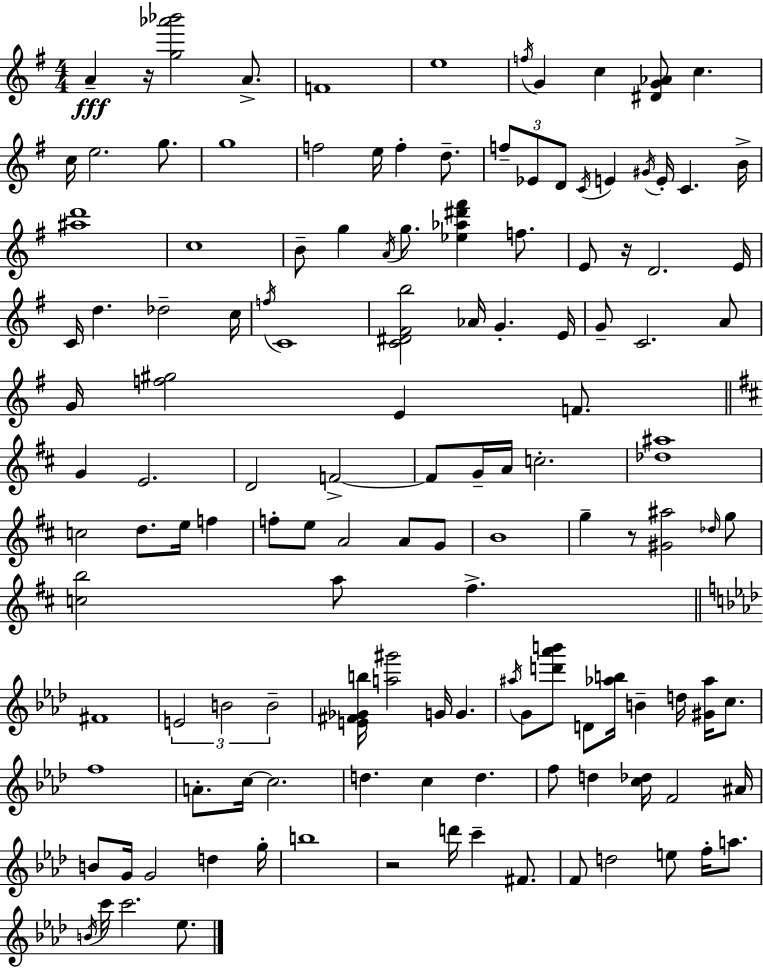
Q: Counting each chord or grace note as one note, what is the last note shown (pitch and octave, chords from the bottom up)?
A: Eb5